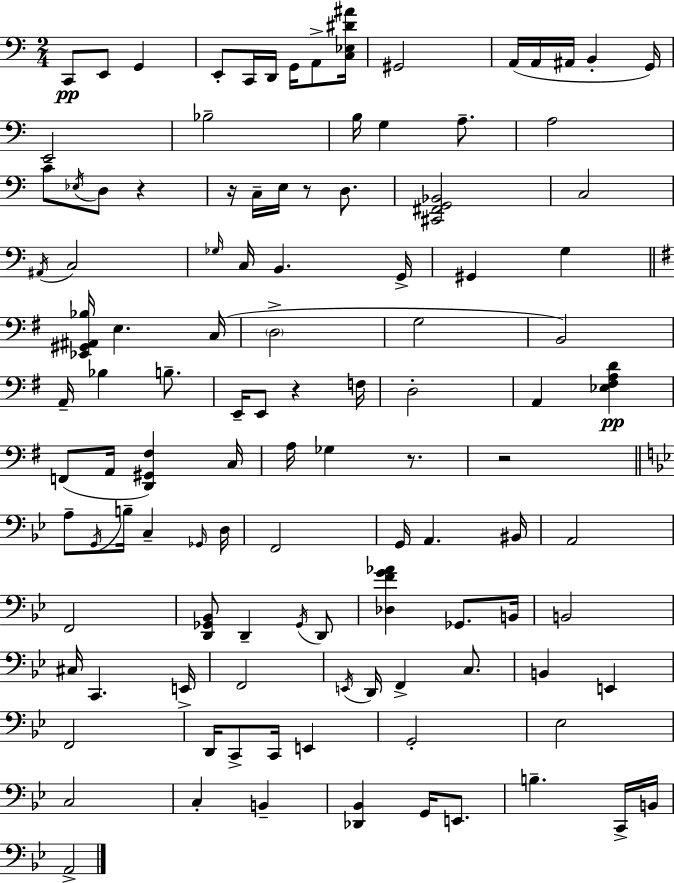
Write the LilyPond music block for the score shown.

{
  \clef bass
  \numericTimeSignature
  \time 2/4
  \key a \minor
  c,8\pp e,8 g,4 | e,8-. c,16 d,16 g,16 a,8-> <c ees dis' ais'>16 | gis,2 | a,16( a,16 ais,16 b,4-. g,16) | \break e,2 | bes2-- | b16 g4 a8.-- | a2 | \break c'8-- \acciaccatura { ees16 } d8 r4 | r16 c16-- e16 r8 d8. | <cis, fis, g, bes,>2 | c2 | \break \acciaccatura { ais,16 } c2 | \grace { ges16 } c16 b,4. g,16-> | gis,4 g4 | \bar "||" \break \key g \major <ees, gis, ais, bes>16 e4. c16( | \parenthesize d2-> | g2 | b,2) | \break a,16-- bes4 b8.-- | e,16-- e,8 r4 f16 | d2-. | a,4 <ees fis a d'>4\pp | \break f,8( a,16 <d, gis, fis>4) c16 | a16 ges4 r8. | r2 | \bar "||" \break \key bes \major a8-- \acciaccatura { g,16 } b16-- c4-- \grace { ges,16 } d16 | f,2 | g,16 a,4. bis,16 | a,2 | \break f,2 | <d, ges, bes,>8 d,4-- \acciaccatura { ges,16 } d,8 | <des f' g' aes'>4 ges,8. b,16 | b,2 | \break cis16 c,4. e,16-> | f,2 | \acciaccatura { e,16 } d,16 f,4-> c8. | b,4 e,4 | \break f,2 | d,16 c,8-> c,16 e,4 | g,2-. | ees2 | \break c2 | c4-. b,4-- | <des, bes,>4 g,16 e,8. | b4.-- c,16-> b,16 | \break a,2-> | \bar "|."
}